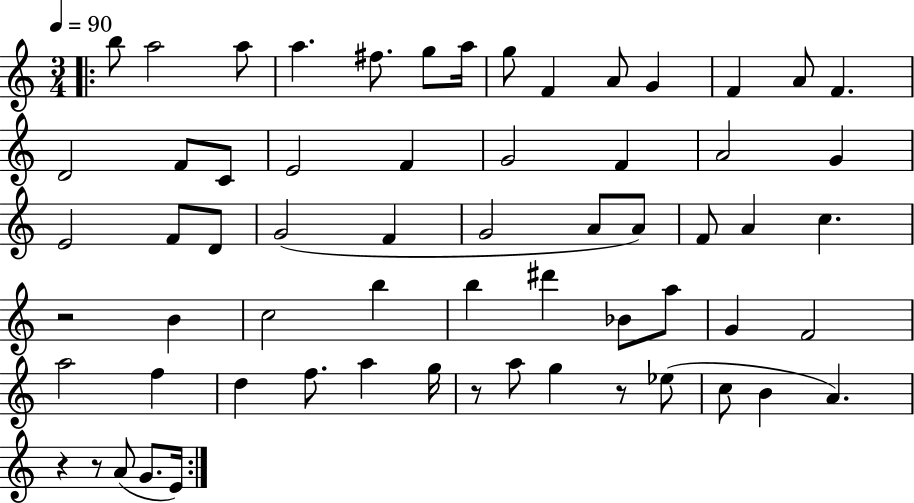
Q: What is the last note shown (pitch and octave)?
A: E4